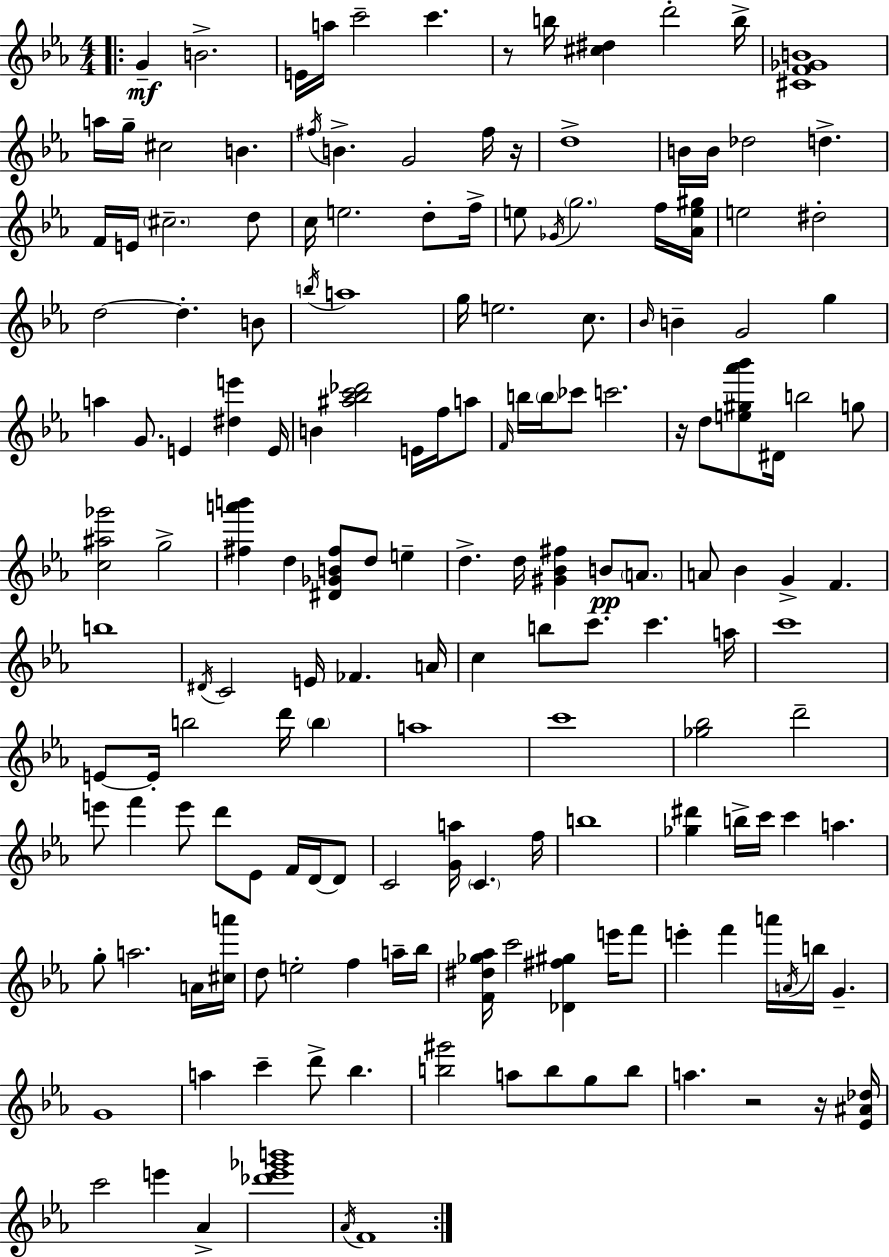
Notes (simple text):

G4/q B4/h. E4/s A5/s C6/h C6/q. R/e B5/s [C#5,D#5]/q D6/h B5/s [C#4,F4,Gb4,B4]/w A5/s G5/s C#5/h B4/q. {F#5/s} B4/q. G4/h F#5/s R/s D5/w B4/s B4/s Db5/h D5/q. F4/s E4/s C#5/h. D5/e C5/s E5/h. D5/e F5/s E5/e {Gb4/s} G5/h. F5/s [Ab4,E5,G#5]/s E5/h D#5/h D5/h D5/q. B4/e {B5/s} A5/w G5/s E5/h. C5/e. {Bb4/s} B4/q G4/h G5/q A5/q G4/e. E4/q [D#5,E6]/q E4/s B4/q [A#5,Bb5,C6,Db6]/h E4/s F5/s A5/e {F4/s} B5/s B5/s Cb6/e C6/h. R/s D5/e [E5,G#5,Ab6,Bb6]/e D#4/s B5/h G5/e [C5,A#5,Gb6]/h G5/h [F#5,A6,B6]/q D5/q [D#4,Gb4,B4,F#5]/e D5/e E5/q D5/q. D5/s [G#4,Bb4,F#5]/q B4/e A4/e. A4/e Bb4/q G4/q F4/q. B5/w {D#4/s} C4/h E4/s Fb4/q. A4/s C5/q B5/e C6/e. C6/q. A5/s C6/w E4/e E4/s B5/h D6/s B5/q A5/w C6/w [Gb5,Bb5]/h D6/h E6/e F6/q E6/e D6/e Eb4/e F4/s D4/s D4/e C4/h [G4,A5]/s C4/q. F5/s B5/w [Gb5,D#6]/q B5/s C6/s C6/q A5/q. G5/e A5/h. A4/s [C#5,A6]/s D5/e E5/h F5/q A5/s Bb5/s [F4,D#5,Gb5,Ab5]/s C6/h [Db4,F#5,G#5]/q E6/s F6/e E6/q F6/q A6/s {A4/s} B5/s G4/q. G4/w A5/q C6/q D6/e Bb5/q. [B5,G#6]/h A5/e B5/e G5/e B5/e A5/q. R/h R/s [Eb4,A#4,Db5]/s C6/h E6/q Ab4/q [Db6,Eb6,Gb6,B6]/w {Ab4/s} F4/w